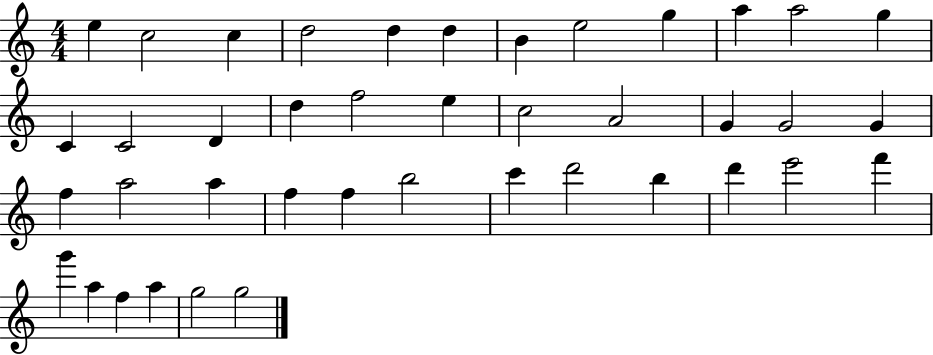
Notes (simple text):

E5/q C5/h C5/q D5/h D5/q D5/q B4/q E5/h G5/q A5/q A5/h G5/q C4/q C4/h D4/q D5/q F5/h E5/q C5/h A4/h G4/q G4/h G4/q F5/q A5/h A5/q F5/q F5/q B5/h C6/q D6/h B5/q D6/q E6/h F6/q G6/q A5/q F5/q A5/q G5/h G5/h